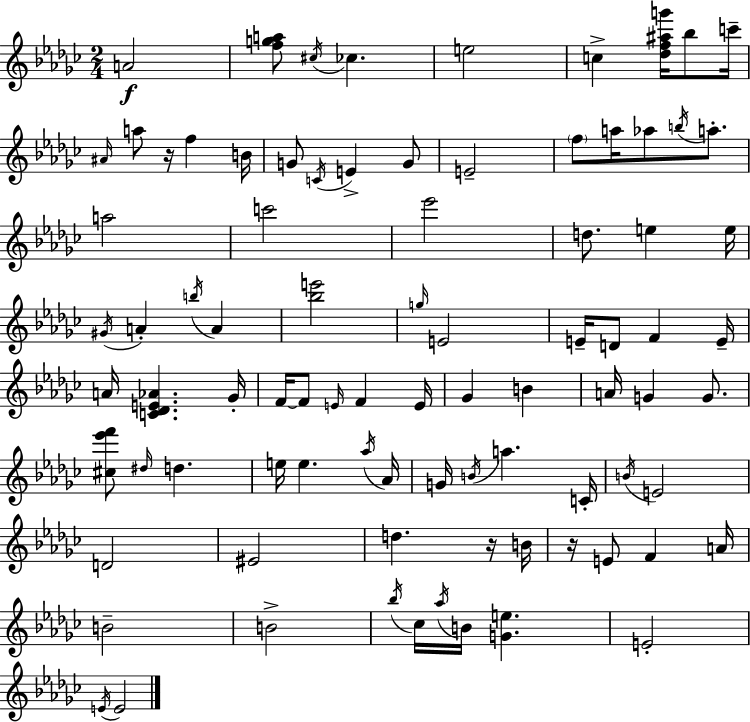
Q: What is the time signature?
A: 2/4